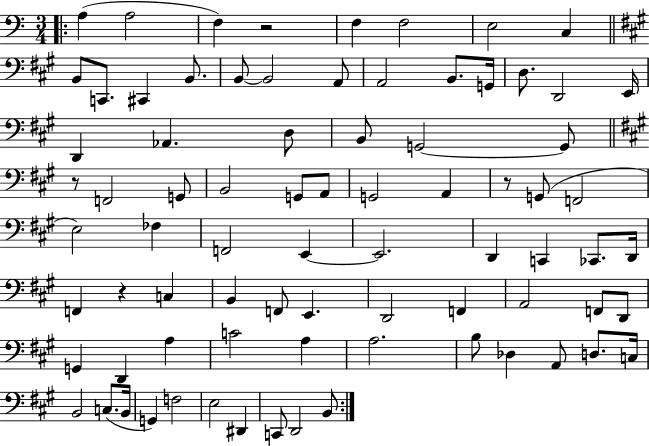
{
  \clef bass
  \numericTimeSignature
  \time 3/4
  \key c \major
  \repeat volta 2 { \bar ".|:" a4( a2 | f4) r2 | f4 f2 | e2 c4 | \break \bar "||" \break \key a \major b,8 c,8. cis,4 b,8. | b,8~ b,2 a,8 | a,2 b,8. g,16 | d8. d,2 e,16 | \break d,4 aes,4. d8 | b,8 g,2~ g,8 | \bar "||" \break \key a \major r8 f,2 g,8 | b,2 g,8 a,8 | g,2 a,4 | r8 g,8( f,2 | \break e2) fes4 | f,2 e,4~ | e,2. | d,4 c,4 ces,8. d,16 | \break f,4 r4 c4 | b,4 f,8 e,4. | d,2 f,4 | a,2 f,8 d,8 | \break g,4 d,4 a4 | c'2 a4 | a2. | b8 des4 a,8 d8. c16 | \break b,2 c8.( b,16 | g,4) f2 | e2 dis,4 | c,8 d,2 b,8 | \break }
}